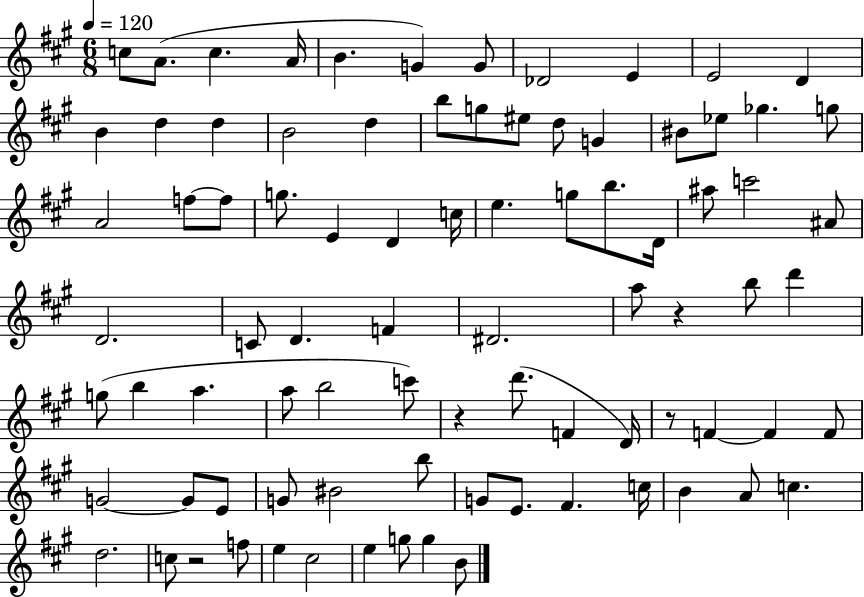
{
  \clef treble
  \numericTimeSignature
  \time 6/8
  \key a \major
  \tempo 4 = 120
  c''8 a'8.( c''4. a'16 | b'4. g'4) g'8 | des'2 e'4 | e'2 d'4 | \break b'4 d''4 d''4 | b'2 d''4 | b''8 g''8 eis''8 d''8 g'4 | bis'8 ees''8 ges''4. g''8 | \break a'2 f''8~ f''8 | g''8. e'4 d'4 c''16 | e''4. g''8 b''8. d'16 | ais''8 c'''2 ais'8 | \break d'2. | c'8 d'4. f'4 | dis'2. | a''8 r4 b''8 d'''4 | \break g''8( b''4 a''4. | a''8 b''2 c'''8) | r4 d'''8.( f'4 d'16) | r8 f'4~ f'4 f'8 | \break g'2~ g'8 e'8 | g'8 bis'2 b''8 | g'8 e'8. fis'4. c''16 | b'4 a'8 c''4. | \break d''2. | c''8 r2 f''8 | e''4 cis''2 | e''4 g''8 g''4 b'8 | \break \bar "|."
}